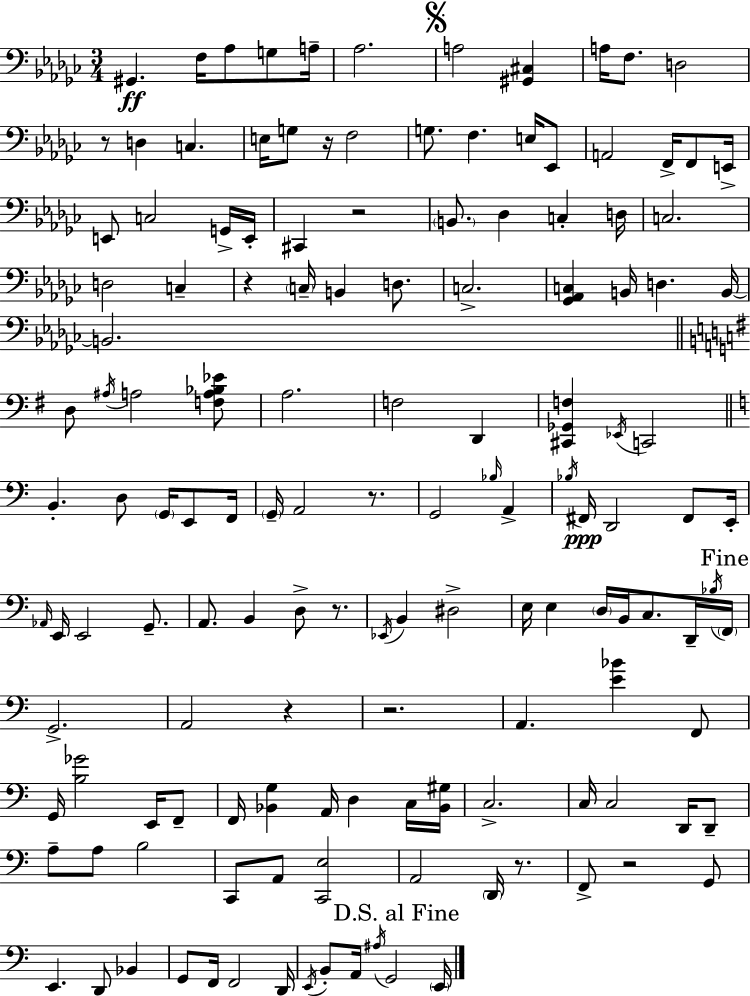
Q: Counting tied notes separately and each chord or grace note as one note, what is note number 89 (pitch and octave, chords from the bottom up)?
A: G2